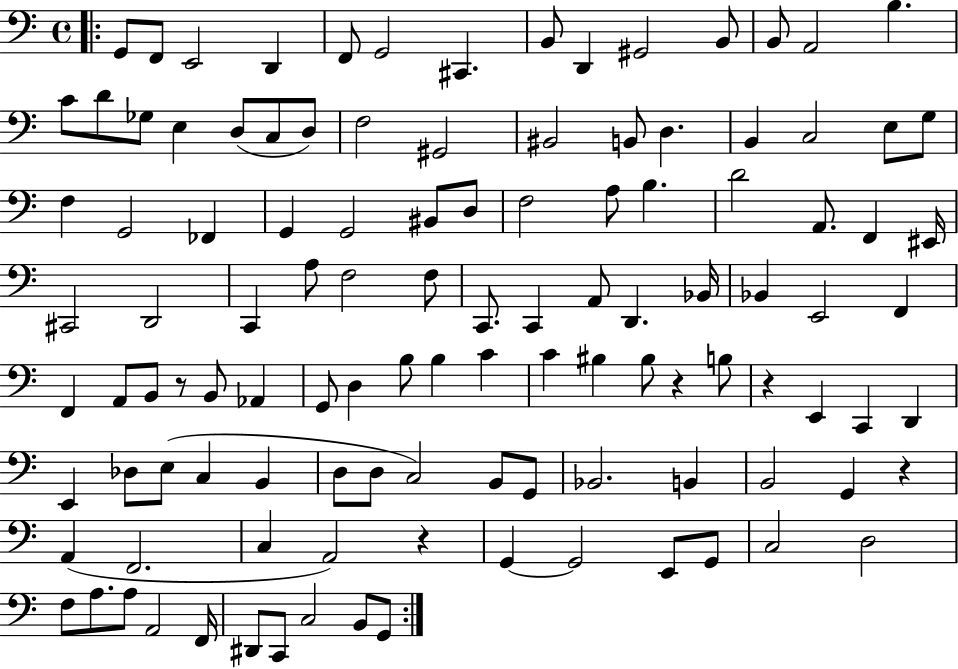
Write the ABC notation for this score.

X:1
T:
M:C
L:1/8
K:C clef=bass
|: G,, F,, E,,4 D,,2 | F,, G,,4 ^C,,3 | B,, D,,2 ^G,,4 B,, | B,, A,,4 B,3 |
C D _G, E,2 (D, C, D,) | F,4 ^G,,4 | ^B,,4 =B,, D,3 | B,,2 C,4 E, G, |
F,2 G,,4 _F,,2 | G,,2 G,,4 ^B,, D, | F,4 A, B,3 | D4 A,,3/2 F,,2 ^E,,/2 |
^C,,4 D,,4 | C,,2 A, F,4 F, | C,,3/2 C,,2 A,, D,,3 _B,,/2 | _B,,2 E,,4 F,,2 |
F,,2 A,, B,, z B,, _A,,2 | G,, D,2 B, B,2 C2 | C2 ^B,2 ^B, z2 =B, | z2 E,,2 C,,2 D,,2 |
E,,2 _D, (E, C,2 B,,2 | D, D, C,4) B,, G,, | _B,,6 =B,,2 | B,,4 G,,2 z2 |
(A,,2 F,,6 | C,2 A,,4) z2 | G,,2- G,,4 E,, G,, | C,4 D,4 |
F, A,3/2 A, A,,4 F,,/2 | ^D,, C,, C,4 B,, G,, :|